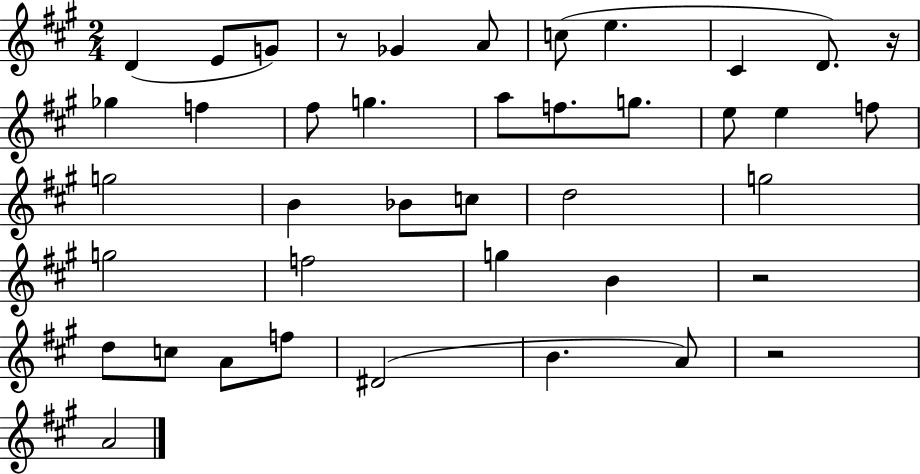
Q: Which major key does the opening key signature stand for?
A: A major